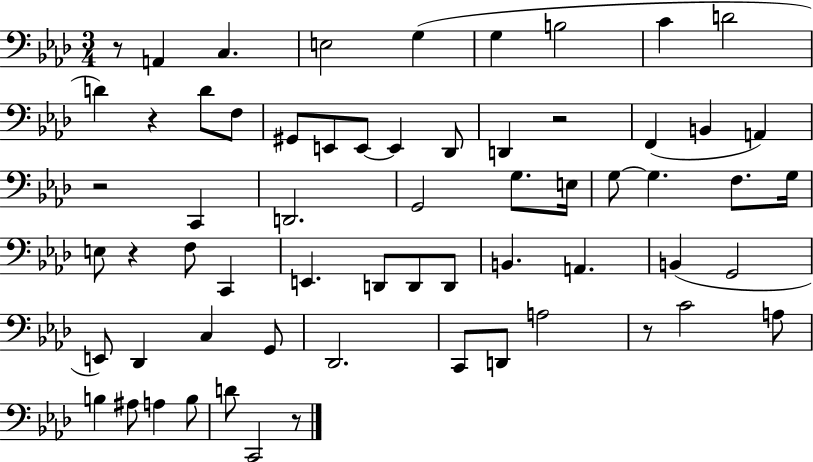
X:1
T:
M:3/4
L:1/8
K:Ab clef=bass
z =A,,2 C,3 | =E,4 (G,2 | G,2 =B,4 | C2 =D4 |
=D2) z2 =D F, | ^G,, =E,, =E,,- =E,,2 D,, | =D,,2 z4 | (F,,2 =B,,2 =A,,2) |
z4 C,,2 | =D,,6 | G,,4 G,3/2 =E,/2 | G,- G,3 F,3/2 G,/2 |
=E, z2 F, C,,2 | =E,,3 =D,, =D,, =D,, | =B,,3 =A,,3 | (=B,,2 G,,4 |
=E,,) D,,2 C,2 G,, | D,,6 | C,, =D,, =A,4 | z C4 =A, |
=B,2 ^A, =A,2 =B, | =D C,,4 z |]